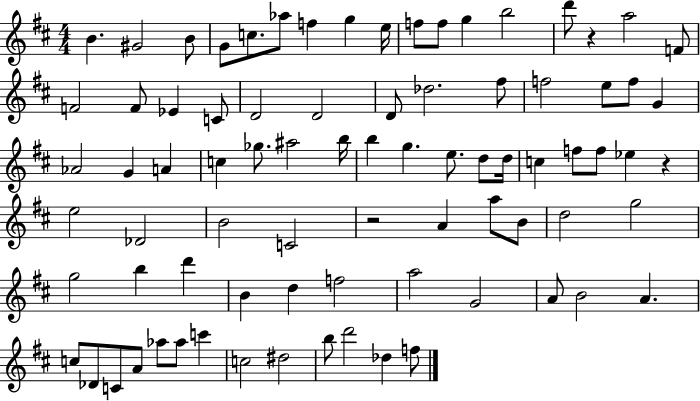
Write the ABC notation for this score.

X:1
T:
M:4/4
L:1/8
K:D
B3 ^G4 B | G =c3/2 _a =f2 g2 e/2 | =f =f g2 b4 | d' z2 a4 =F |
=F4 =F _E2 =C | D4 D4 | D _d6 f | =f4 e =f G2 |
_A4 G2 =A2 | =c2 _g3/2 ^a4 b/2 | b2 g3 e3/2 d d/2 | =c2 =f =f _e2 z2 |
e4 _D4 | B4 =C4 | z4 A2 a B | d4 g4 |
g4 b2 d'2 | B2 d2 =f4 | a4 G4 | A B4 A3 |
=c _D =C A _a _a =c'2 | =c4 ^d4 | b d'4 _d2 =f |]